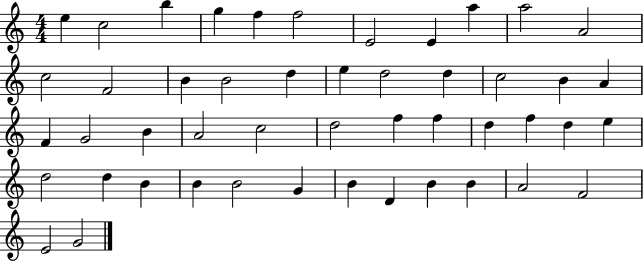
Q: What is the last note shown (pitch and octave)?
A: G4